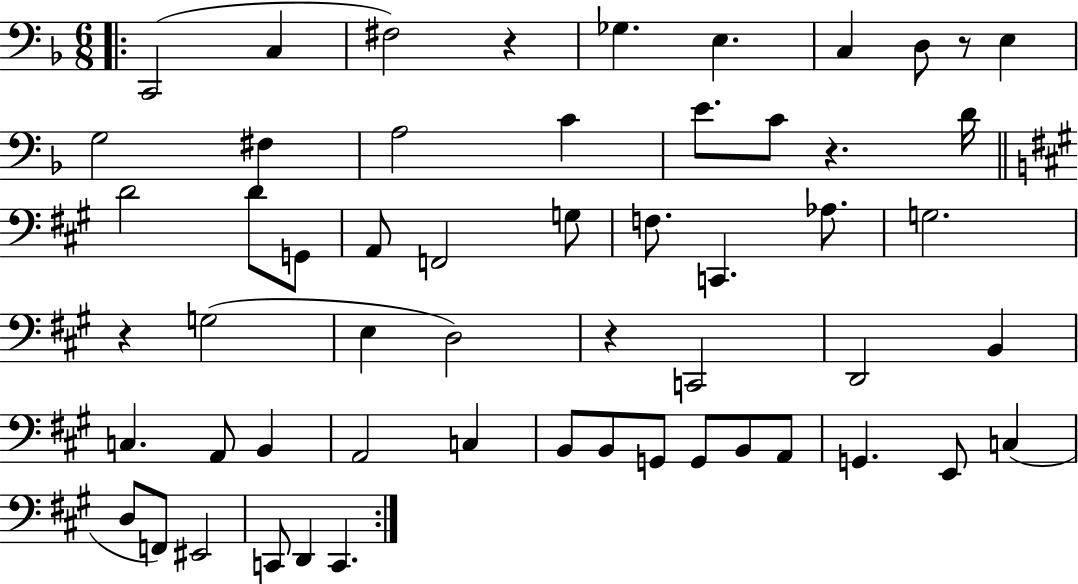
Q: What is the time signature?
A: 6/8